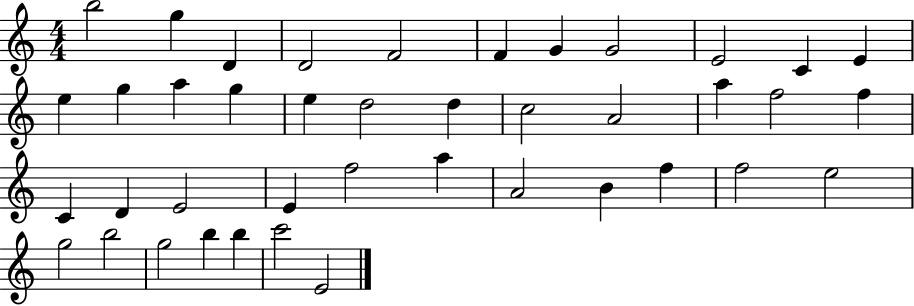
{
  \clef treble
  \numericTimeSignature
  \time 4/4
  \key c \major
  b''2 g''4 d'4 | d'2 f'2 | f'4 g'4 g'2 | e'2 c'4 e'4 | \break e''4 g''4 a''4 g''4 | e''4 d''2 d''4 | c''2 a'2 | a''4 f''2 f''4 | \break c'4 d'4 e'2 | e'4 f''2 a''4 | a'2 b'4 f''4 | f''2 e''2 | \break g''2 b''2 | g''2 b''4 b''4 | c'''2 e'2 | \bar "|."
}